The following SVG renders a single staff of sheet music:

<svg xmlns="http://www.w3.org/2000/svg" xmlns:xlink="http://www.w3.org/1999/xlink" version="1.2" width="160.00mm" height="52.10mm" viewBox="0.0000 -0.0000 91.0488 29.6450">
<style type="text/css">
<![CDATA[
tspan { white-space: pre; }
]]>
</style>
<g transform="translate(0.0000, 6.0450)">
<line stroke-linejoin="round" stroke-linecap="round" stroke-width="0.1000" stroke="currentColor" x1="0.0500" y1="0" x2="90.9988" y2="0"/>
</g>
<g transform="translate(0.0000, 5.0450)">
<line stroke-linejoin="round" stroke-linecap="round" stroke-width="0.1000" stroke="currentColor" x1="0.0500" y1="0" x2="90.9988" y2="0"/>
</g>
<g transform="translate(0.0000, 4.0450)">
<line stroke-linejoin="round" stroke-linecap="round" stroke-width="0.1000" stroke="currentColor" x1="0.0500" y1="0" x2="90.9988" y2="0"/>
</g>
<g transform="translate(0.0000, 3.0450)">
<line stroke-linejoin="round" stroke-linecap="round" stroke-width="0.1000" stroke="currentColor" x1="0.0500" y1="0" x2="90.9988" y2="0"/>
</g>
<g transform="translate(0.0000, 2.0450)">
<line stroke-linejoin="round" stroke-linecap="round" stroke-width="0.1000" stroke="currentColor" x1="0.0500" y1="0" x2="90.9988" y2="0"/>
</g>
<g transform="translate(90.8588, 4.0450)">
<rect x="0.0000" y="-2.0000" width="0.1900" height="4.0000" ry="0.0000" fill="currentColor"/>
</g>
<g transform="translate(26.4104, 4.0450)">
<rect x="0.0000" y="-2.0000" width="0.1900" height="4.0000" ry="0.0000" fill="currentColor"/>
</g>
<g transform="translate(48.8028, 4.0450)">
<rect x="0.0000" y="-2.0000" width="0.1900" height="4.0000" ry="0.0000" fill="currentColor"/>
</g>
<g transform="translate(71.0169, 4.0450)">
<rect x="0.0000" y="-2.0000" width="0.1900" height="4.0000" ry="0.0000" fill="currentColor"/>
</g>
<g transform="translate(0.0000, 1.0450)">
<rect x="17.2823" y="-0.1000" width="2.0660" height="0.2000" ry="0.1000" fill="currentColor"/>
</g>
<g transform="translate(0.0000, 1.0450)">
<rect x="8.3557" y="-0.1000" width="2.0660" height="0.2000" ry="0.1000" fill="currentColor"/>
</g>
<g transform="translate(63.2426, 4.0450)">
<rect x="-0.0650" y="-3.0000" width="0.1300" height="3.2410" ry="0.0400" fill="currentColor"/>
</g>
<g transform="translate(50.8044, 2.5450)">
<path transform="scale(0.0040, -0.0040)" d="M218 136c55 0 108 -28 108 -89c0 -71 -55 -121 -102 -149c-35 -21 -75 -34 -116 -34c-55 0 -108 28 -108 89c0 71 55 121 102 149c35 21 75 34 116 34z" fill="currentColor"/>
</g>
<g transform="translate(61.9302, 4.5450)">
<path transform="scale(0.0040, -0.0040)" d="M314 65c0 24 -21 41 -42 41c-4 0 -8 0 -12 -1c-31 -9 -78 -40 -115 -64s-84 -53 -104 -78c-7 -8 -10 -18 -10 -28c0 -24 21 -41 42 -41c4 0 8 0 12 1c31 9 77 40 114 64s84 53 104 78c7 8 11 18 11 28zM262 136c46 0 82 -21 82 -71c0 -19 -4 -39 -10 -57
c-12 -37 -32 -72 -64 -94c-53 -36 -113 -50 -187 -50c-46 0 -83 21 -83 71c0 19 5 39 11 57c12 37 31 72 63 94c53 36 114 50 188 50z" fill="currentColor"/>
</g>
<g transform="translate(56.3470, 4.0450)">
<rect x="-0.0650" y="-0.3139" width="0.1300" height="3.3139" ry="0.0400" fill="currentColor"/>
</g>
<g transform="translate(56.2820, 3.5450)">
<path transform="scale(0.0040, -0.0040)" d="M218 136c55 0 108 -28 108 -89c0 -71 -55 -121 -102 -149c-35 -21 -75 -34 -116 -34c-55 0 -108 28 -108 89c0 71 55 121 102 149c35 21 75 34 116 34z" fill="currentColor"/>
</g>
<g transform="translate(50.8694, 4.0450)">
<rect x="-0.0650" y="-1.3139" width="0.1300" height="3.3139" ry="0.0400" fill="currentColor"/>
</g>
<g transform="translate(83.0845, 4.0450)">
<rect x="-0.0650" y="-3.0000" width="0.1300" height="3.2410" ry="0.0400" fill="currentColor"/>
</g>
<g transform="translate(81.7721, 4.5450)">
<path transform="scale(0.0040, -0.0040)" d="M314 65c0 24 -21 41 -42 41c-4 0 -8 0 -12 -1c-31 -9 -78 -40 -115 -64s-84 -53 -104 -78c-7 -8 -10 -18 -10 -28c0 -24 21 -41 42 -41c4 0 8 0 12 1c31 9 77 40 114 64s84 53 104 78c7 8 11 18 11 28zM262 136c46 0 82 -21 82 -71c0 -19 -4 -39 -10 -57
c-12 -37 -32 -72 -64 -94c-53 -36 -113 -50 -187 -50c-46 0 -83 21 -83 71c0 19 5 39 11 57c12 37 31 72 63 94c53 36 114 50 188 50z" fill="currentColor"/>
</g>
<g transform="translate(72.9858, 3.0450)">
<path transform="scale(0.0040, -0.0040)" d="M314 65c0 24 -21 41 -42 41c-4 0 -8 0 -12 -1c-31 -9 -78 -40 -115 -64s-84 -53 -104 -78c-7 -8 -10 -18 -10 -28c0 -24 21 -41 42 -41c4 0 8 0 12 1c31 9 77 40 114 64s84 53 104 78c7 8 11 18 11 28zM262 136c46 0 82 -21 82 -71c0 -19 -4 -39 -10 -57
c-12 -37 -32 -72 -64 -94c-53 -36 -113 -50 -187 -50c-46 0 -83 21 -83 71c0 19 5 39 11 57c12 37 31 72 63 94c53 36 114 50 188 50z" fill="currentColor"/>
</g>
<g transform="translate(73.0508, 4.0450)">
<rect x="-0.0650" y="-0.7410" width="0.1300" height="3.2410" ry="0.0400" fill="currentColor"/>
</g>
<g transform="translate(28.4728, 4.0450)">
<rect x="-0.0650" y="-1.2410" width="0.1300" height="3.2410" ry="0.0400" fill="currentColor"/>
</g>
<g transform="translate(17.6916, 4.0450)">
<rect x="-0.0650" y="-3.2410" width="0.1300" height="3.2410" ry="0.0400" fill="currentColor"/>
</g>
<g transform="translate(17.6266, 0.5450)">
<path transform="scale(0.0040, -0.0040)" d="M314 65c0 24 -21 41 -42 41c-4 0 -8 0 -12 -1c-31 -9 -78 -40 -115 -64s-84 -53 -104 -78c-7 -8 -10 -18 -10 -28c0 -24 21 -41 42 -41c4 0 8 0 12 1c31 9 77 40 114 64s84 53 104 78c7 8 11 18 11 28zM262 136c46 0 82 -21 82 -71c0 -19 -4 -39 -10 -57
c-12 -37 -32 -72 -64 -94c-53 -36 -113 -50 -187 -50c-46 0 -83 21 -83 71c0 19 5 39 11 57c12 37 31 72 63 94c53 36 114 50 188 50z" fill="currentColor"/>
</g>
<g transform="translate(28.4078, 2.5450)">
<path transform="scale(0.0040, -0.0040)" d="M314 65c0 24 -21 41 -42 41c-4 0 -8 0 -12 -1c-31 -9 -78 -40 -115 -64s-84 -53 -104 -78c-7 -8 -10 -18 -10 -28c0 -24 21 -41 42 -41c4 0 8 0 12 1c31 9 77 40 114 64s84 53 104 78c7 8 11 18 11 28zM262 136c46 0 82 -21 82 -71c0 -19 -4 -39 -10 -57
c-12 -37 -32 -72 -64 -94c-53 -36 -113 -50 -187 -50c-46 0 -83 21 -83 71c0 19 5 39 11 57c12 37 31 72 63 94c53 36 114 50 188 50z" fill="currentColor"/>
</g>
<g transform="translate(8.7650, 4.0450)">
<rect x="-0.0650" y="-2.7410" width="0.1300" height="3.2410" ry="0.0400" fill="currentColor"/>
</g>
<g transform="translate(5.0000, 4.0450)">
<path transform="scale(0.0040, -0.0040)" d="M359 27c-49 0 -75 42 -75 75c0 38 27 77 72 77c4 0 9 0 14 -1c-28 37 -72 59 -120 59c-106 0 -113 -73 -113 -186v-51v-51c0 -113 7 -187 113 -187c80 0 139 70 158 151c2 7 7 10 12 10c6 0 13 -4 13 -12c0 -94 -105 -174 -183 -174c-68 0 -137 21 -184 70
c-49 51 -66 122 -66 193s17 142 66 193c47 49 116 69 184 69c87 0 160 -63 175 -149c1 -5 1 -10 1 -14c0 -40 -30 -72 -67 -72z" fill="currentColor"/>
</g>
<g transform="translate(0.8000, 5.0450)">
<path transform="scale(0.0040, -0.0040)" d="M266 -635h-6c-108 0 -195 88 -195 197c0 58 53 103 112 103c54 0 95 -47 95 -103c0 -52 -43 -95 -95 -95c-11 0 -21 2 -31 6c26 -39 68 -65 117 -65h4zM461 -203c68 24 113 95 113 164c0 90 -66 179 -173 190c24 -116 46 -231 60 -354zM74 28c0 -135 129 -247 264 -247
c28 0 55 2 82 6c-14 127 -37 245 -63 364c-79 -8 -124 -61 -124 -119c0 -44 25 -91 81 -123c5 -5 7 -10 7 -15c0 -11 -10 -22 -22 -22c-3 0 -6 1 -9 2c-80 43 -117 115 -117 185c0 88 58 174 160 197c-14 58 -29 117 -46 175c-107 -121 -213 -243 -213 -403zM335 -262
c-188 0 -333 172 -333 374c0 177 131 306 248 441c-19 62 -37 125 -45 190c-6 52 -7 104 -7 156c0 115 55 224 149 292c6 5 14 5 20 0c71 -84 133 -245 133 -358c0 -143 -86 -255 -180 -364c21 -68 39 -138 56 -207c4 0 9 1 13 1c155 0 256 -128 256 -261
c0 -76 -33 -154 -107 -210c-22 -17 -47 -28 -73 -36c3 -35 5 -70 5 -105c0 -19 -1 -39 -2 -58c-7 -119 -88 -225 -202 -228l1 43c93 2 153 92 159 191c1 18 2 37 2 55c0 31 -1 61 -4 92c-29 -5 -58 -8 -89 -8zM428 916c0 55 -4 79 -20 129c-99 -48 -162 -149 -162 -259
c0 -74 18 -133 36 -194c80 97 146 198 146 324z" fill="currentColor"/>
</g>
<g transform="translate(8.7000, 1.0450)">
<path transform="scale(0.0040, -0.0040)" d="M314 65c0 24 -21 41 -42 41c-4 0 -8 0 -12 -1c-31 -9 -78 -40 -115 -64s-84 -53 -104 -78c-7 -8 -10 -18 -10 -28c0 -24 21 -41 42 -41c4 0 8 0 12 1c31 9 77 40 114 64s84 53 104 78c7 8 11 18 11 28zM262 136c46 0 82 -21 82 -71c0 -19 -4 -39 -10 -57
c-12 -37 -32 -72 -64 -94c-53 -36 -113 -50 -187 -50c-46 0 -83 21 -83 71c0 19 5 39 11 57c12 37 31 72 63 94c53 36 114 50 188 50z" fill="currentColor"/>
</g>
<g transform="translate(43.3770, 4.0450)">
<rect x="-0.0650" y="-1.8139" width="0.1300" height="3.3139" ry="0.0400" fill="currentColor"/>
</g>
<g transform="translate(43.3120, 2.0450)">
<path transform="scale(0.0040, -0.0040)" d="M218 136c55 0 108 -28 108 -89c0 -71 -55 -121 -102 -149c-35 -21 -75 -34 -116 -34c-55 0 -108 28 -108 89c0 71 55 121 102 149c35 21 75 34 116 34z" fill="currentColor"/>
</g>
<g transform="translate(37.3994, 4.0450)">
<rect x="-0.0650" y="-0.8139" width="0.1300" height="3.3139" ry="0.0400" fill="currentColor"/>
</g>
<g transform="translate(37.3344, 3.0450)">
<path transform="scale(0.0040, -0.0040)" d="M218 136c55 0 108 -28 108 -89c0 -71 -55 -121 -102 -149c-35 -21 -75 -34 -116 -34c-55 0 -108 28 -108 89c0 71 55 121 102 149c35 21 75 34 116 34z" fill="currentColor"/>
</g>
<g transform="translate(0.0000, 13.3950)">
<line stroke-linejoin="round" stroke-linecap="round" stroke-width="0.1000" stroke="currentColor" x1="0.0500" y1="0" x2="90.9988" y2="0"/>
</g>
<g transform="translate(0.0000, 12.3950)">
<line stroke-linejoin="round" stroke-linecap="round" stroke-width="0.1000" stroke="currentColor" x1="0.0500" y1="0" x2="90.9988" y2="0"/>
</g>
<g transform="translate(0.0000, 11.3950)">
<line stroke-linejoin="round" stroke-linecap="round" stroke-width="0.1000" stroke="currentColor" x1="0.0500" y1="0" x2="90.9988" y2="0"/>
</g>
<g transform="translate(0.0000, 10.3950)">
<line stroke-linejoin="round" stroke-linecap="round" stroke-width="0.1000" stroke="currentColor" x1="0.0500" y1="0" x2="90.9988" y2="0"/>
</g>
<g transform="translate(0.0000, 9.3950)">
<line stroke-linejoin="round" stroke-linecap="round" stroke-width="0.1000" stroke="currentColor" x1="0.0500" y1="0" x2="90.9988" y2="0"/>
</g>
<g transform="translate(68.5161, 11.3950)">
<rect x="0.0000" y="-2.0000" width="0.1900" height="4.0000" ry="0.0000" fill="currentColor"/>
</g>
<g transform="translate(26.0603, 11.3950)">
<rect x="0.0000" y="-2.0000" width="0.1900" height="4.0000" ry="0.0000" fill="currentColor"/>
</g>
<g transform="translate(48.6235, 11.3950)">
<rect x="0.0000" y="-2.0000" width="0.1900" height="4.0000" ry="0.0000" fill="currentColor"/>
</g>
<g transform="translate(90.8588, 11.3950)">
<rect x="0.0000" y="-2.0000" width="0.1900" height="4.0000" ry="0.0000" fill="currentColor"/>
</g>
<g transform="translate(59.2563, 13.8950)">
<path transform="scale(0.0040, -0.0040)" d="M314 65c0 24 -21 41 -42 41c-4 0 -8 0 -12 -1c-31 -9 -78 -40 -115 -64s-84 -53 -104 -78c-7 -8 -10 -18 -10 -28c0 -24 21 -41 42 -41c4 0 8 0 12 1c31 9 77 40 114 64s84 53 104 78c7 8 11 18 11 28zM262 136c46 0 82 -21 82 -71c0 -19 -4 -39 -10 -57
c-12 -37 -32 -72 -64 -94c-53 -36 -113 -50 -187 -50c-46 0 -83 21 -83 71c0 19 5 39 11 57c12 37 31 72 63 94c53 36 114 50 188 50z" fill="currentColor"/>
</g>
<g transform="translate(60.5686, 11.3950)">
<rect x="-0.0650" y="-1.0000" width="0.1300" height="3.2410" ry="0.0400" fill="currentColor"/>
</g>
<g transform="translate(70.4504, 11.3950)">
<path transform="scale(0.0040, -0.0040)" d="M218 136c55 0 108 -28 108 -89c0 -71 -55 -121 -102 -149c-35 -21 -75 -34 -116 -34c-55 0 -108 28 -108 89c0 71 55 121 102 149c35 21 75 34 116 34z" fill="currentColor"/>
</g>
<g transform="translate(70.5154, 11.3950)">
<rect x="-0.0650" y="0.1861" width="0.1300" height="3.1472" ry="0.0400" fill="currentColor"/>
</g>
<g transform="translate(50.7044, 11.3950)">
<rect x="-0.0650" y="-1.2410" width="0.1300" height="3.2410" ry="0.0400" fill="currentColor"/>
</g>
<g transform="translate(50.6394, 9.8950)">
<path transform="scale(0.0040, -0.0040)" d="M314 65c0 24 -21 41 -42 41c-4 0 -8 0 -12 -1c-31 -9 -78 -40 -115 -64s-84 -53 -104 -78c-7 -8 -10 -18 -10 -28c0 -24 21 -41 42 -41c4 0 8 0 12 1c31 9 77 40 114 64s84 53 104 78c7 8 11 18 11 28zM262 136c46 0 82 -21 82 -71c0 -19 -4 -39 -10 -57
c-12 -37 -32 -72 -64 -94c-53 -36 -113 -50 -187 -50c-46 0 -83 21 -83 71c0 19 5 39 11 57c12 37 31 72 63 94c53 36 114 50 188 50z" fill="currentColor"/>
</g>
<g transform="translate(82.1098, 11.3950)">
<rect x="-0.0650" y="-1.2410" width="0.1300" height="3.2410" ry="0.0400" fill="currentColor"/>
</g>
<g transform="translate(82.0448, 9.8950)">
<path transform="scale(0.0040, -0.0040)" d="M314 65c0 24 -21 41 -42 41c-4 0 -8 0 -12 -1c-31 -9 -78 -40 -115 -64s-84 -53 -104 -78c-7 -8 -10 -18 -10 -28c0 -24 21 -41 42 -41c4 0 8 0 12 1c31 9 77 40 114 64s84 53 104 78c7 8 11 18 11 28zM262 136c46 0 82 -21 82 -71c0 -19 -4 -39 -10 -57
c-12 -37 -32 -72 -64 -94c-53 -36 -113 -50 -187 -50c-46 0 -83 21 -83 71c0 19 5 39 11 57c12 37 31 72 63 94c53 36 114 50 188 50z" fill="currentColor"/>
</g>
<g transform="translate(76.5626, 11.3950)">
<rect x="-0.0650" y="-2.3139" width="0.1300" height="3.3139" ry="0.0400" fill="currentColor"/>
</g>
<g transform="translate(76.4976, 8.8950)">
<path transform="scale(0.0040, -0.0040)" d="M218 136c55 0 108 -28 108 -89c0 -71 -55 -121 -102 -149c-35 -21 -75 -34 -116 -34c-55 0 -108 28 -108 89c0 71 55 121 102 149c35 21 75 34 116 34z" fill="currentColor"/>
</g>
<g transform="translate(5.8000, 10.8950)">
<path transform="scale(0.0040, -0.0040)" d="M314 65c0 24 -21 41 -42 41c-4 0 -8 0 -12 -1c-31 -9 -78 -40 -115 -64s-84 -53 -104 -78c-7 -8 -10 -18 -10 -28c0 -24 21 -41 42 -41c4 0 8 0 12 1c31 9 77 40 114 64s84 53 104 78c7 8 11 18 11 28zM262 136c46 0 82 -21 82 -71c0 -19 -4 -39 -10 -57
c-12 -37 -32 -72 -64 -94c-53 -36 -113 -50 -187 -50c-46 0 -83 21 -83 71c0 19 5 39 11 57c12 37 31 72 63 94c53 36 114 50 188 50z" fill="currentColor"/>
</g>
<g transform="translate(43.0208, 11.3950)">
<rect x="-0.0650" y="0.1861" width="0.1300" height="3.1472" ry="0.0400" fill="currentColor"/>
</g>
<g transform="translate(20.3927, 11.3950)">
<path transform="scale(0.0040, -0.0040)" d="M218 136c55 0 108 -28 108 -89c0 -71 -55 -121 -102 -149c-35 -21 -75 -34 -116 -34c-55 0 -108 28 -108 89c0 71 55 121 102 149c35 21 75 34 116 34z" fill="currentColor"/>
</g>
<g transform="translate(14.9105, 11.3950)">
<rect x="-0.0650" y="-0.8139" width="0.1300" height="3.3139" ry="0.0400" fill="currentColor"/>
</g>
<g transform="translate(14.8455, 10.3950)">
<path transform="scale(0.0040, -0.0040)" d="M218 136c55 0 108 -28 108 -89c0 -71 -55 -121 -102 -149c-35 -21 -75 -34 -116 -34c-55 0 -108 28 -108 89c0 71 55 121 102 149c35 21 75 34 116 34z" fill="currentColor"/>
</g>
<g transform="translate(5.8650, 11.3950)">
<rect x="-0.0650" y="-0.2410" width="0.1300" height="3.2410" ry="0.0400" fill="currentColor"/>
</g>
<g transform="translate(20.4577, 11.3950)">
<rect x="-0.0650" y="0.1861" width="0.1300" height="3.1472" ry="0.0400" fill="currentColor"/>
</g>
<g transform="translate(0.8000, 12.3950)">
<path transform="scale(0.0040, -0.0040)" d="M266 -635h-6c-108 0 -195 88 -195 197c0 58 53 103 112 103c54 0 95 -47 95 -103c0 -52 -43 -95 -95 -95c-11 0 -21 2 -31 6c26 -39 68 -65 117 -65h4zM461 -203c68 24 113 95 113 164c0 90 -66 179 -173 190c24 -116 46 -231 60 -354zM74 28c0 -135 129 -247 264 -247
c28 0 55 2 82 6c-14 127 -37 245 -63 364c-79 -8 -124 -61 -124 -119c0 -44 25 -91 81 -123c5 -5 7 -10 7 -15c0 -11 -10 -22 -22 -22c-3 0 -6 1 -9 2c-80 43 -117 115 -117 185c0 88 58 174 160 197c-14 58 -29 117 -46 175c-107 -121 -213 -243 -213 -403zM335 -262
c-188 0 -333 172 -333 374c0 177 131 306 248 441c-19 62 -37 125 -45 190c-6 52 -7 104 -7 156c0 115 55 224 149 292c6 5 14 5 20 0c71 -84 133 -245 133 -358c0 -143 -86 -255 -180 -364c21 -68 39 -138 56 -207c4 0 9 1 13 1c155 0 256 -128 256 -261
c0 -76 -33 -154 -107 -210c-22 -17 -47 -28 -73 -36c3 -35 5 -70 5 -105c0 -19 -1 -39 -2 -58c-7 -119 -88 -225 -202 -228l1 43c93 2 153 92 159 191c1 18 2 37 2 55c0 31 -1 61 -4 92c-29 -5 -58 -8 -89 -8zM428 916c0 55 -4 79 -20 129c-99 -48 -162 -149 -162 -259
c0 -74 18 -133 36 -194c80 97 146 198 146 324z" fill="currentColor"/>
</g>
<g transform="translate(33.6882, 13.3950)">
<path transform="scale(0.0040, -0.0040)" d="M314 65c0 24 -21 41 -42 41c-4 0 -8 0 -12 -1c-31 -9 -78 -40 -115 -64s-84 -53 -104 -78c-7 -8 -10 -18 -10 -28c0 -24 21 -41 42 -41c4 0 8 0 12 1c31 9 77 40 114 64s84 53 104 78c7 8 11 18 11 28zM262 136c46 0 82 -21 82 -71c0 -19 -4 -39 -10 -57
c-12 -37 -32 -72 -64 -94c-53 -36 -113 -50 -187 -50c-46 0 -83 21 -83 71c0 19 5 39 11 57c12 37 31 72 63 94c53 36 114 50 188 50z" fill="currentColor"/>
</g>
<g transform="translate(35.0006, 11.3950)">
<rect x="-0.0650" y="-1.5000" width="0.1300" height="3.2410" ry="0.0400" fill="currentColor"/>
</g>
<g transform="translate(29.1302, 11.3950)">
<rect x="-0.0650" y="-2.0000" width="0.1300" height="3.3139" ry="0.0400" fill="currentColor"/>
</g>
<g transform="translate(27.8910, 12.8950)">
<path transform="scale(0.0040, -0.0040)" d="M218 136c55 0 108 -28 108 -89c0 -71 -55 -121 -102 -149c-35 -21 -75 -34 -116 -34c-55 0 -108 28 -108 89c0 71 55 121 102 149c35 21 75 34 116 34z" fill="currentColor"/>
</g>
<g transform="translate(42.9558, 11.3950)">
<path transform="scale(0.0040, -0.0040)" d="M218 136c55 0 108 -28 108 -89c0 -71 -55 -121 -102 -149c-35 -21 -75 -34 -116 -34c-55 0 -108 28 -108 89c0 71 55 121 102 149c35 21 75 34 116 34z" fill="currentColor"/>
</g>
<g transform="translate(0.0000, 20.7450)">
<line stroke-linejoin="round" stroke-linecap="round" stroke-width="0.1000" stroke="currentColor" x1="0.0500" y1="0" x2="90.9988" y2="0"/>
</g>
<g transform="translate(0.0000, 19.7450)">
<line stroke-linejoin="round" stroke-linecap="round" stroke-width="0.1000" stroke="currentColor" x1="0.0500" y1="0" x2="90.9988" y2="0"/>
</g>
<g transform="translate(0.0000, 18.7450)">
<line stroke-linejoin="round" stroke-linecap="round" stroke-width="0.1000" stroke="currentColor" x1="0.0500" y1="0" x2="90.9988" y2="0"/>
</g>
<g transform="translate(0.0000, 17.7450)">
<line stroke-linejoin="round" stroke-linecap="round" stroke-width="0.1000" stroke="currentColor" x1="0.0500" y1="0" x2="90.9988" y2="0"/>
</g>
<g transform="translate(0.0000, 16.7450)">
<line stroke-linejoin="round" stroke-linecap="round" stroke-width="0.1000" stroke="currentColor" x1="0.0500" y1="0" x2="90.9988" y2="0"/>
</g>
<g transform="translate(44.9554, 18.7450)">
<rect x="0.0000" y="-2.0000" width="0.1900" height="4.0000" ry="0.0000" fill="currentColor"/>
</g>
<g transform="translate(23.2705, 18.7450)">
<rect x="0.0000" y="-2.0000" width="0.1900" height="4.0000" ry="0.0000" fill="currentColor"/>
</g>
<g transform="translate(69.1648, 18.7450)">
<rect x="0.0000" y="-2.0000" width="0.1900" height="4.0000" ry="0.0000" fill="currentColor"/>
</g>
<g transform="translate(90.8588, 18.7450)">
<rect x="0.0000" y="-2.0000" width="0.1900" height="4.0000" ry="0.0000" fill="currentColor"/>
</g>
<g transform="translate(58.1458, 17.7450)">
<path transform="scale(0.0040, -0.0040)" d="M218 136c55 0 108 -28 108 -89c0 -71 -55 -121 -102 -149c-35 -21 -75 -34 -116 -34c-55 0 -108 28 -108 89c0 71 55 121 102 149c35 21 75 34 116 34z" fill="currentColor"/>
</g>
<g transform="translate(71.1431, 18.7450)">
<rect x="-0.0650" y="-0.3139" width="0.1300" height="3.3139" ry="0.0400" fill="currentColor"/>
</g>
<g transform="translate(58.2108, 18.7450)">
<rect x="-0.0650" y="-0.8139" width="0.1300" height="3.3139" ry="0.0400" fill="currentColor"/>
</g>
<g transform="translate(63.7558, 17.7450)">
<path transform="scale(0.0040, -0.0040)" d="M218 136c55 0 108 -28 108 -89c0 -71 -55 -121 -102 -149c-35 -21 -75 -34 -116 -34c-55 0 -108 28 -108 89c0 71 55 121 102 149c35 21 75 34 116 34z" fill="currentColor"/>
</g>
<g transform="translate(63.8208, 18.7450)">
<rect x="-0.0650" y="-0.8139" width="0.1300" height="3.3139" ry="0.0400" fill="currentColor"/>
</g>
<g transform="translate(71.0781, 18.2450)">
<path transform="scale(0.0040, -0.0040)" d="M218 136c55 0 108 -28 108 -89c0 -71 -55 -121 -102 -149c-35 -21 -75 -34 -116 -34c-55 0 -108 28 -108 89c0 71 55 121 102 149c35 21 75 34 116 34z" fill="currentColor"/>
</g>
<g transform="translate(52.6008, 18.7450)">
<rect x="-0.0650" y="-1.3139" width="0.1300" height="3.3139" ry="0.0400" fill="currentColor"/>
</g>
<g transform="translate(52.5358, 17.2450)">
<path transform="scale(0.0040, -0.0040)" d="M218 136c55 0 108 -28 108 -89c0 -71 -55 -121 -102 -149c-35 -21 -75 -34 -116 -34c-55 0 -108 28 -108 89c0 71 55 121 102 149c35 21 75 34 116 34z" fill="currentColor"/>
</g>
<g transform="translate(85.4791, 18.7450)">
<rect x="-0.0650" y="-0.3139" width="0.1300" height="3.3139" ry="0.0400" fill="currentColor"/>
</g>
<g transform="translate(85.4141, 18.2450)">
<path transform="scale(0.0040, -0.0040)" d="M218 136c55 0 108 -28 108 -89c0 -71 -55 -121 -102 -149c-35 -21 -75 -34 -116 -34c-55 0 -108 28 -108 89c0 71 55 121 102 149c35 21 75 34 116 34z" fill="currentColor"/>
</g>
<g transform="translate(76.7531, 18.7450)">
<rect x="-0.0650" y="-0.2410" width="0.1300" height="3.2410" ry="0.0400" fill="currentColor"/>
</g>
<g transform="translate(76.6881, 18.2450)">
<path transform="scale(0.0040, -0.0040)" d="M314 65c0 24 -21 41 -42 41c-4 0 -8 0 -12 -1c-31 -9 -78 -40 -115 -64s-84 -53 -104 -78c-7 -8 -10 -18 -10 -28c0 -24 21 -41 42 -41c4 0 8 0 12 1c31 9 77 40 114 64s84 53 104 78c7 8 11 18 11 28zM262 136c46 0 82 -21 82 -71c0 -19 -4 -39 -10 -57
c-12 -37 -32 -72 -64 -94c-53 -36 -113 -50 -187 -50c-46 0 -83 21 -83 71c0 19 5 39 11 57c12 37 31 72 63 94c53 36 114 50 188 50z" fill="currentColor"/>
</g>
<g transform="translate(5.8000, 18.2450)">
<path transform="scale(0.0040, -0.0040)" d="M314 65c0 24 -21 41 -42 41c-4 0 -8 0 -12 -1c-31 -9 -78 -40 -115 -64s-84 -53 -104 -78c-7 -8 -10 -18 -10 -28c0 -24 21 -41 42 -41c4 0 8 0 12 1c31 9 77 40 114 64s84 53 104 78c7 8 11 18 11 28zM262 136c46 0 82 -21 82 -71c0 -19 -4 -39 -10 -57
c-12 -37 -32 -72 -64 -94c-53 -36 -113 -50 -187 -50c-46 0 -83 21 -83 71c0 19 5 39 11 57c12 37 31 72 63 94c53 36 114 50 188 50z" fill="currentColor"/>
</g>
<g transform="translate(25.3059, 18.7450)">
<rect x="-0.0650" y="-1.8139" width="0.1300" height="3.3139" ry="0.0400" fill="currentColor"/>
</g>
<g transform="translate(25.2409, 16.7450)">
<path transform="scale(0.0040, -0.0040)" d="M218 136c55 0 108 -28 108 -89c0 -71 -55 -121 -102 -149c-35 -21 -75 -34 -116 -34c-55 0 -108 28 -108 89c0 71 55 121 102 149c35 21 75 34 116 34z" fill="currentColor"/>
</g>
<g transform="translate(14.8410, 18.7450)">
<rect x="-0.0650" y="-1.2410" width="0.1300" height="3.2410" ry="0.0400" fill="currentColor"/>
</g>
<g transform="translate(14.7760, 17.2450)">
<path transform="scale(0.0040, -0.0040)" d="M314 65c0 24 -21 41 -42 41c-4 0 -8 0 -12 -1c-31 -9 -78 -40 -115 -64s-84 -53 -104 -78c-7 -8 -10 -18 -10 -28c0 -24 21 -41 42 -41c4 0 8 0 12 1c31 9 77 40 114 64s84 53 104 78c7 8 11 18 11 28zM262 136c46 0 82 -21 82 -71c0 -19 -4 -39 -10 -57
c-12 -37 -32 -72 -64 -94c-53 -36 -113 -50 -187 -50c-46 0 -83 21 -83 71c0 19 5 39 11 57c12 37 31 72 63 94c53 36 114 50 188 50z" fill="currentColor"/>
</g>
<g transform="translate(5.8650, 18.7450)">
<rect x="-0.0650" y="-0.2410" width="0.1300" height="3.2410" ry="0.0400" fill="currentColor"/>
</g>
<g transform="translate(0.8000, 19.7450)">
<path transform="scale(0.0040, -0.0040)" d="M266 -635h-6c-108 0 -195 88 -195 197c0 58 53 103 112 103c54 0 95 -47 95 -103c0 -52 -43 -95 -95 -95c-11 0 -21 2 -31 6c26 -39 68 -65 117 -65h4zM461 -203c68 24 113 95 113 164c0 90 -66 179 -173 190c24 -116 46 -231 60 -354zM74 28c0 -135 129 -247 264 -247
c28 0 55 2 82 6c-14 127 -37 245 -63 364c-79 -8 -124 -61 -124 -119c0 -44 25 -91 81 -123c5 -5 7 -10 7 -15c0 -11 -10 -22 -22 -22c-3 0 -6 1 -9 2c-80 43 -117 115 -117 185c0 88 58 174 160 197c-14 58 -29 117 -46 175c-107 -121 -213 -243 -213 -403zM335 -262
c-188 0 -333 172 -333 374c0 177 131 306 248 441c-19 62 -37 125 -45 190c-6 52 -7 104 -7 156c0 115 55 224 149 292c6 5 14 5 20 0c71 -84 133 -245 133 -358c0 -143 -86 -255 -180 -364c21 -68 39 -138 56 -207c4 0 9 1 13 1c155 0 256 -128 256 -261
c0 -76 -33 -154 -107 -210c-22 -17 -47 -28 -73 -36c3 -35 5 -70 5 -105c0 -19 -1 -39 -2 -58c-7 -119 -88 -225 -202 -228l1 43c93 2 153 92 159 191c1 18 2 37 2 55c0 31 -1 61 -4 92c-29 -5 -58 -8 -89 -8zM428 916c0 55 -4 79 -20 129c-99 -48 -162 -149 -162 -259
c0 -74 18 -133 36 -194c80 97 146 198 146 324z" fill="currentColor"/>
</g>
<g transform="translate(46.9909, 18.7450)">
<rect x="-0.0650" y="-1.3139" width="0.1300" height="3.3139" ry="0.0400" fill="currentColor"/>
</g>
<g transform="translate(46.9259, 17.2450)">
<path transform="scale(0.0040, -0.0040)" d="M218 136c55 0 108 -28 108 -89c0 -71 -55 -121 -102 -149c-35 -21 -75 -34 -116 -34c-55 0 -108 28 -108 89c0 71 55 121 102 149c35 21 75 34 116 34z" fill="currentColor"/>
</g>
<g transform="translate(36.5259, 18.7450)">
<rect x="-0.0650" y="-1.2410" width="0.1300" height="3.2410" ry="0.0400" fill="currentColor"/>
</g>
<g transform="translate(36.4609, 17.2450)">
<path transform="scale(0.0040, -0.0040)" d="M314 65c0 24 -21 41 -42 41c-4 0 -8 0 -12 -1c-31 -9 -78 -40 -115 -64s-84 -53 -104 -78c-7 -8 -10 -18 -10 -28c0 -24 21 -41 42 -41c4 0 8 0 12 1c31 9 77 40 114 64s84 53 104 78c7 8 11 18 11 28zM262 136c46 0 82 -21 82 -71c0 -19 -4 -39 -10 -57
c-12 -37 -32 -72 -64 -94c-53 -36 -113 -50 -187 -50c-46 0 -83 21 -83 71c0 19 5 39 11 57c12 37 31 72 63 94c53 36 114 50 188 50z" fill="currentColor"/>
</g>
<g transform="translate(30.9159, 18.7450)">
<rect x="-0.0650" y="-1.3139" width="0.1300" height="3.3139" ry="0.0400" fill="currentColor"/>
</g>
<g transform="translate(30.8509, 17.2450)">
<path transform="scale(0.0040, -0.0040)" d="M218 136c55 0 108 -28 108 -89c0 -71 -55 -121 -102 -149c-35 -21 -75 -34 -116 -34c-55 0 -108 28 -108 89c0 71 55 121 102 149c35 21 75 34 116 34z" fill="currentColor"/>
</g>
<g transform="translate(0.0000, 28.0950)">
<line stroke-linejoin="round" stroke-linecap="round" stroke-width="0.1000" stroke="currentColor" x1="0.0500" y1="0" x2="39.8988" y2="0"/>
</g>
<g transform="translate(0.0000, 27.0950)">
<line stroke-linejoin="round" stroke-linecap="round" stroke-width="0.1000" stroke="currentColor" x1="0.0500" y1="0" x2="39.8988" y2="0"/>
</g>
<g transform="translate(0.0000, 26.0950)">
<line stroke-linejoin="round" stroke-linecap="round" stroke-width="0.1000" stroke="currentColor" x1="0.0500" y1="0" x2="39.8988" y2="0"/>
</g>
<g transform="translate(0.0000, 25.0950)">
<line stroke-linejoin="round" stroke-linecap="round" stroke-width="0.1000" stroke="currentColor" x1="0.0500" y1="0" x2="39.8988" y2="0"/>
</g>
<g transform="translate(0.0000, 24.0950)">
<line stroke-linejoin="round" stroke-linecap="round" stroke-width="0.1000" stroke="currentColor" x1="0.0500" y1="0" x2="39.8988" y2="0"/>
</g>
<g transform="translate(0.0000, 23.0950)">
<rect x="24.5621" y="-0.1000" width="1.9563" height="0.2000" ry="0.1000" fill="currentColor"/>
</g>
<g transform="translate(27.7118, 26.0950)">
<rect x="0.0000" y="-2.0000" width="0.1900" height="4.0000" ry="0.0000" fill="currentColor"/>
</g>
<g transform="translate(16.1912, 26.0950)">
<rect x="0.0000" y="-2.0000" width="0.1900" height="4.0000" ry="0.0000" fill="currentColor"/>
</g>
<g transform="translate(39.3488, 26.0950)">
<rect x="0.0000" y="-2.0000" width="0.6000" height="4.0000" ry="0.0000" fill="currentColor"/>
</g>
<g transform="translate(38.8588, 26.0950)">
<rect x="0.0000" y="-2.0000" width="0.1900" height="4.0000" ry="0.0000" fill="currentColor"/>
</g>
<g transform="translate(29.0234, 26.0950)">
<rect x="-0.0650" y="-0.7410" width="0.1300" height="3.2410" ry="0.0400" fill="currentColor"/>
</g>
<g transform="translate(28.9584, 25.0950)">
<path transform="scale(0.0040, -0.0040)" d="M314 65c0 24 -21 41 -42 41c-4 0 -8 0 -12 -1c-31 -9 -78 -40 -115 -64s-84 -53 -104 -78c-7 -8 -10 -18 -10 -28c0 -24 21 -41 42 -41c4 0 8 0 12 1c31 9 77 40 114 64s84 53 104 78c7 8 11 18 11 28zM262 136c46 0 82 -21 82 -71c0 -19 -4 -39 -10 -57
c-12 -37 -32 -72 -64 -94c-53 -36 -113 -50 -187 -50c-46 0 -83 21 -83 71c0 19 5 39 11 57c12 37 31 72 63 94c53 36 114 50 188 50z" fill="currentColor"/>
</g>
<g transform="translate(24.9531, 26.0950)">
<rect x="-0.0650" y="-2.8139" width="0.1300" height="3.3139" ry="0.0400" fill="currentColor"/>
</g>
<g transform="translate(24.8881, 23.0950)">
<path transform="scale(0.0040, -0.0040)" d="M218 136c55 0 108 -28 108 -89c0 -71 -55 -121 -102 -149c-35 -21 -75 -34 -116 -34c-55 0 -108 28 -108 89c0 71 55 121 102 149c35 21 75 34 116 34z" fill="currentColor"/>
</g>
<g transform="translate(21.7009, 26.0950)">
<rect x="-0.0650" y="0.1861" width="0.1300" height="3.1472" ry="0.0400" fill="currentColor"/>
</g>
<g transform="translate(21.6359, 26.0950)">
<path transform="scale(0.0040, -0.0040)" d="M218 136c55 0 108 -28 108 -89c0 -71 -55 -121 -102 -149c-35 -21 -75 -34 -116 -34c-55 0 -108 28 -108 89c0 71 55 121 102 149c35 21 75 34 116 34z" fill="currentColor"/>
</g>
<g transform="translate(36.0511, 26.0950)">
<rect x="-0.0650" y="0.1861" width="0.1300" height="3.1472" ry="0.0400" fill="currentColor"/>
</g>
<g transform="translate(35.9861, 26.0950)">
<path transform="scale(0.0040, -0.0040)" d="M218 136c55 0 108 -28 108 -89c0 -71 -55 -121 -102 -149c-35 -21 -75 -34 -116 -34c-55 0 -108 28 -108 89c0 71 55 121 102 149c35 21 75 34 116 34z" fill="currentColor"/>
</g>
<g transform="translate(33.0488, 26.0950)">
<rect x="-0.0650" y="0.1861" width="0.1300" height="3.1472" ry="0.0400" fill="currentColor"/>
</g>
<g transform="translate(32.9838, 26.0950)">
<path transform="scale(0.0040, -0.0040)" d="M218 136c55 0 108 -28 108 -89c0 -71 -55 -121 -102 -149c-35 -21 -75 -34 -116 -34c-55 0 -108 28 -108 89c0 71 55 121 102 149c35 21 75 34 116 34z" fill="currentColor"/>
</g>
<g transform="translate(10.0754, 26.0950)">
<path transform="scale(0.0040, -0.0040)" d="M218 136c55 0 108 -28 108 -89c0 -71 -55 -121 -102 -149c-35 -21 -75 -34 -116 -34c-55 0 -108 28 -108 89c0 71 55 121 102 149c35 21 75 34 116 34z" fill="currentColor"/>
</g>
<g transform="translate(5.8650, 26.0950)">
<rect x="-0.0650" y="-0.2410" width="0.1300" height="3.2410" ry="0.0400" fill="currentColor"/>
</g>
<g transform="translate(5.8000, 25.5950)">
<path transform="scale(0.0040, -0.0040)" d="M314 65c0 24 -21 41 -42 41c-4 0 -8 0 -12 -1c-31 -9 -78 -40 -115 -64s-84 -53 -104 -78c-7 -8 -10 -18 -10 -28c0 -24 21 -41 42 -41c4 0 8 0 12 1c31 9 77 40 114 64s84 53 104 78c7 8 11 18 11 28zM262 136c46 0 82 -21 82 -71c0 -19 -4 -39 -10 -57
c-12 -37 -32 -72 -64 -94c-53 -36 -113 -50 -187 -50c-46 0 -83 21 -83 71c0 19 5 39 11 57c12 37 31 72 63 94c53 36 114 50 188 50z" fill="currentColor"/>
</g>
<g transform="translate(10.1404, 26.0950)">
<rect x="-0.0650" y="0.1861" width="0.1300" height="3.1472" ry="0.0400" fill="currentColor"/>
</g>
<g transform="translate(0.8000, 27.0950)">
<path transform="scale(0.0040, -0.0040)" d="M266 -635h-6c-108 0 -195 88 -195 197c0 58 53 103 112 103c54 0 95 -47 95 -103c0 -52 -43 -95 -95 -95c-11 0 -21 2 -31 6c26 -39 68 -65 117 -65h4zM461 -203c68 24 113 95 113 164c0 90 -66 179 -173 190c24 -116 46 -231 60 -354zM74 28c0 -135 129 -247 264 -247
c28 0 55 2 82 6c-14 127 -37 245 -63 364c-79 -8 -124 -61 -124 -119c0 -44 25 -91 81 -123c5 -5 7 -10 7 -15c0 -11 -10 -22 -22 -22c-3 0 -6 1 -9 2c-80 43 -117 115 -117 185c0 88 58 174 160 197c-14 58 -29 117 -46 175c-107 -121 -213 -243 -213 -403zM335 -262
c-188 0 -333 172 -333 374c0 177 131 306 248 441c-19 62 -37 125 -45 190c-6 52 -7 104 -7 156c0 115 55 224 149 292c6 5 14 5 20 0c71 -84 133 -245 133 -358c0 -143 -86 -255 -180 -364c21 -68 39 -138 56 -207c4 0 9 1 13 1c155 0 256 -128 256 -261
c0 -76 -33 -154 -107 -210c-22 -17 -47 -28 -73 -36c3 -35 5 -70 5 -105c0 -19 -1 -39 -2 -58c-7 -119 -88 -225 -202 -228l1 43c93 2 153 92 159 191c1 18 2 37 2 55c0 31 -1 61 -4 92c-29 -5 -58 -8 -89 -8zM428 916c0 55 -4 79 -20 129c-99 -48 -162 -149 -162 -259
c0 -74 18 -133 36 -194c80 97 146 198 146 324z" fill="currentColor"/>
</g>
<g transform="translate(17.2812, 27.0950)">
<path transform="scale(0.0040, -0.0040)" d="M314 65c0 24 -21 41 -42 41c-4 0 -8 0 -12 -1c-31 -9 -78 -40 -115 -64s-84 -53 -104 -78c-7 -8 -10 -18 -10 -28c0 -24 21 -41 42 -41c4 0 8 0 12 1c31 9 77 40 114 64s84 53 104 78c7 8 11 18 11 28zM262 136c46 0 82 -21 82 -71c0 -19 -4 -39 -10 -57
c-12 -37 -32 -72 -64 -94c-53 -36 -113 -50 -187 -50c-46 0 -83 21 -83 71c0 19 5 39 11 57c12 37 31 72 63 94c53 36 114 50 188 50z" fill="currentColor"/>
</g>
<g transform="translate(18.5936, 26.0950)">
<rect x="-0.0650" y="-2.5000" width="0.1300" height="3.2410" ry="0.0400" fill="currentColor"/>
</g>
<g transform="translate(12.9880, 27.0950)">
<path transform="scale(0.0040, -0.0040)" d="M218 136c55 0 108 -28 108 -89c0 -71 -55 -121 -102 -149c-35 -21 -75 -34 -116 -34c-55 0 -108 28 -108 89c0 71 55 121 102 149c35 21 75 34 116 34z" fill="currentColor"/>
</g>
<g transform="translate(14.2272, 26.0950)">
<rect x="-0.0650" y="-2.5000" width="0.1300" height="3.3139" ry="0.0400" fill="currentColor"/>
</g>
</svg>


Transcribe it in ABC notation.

X:1
T:
M:C
L:1/8
K:C
a4 b4 | e4 d2 f2 | e2 c2 A4 | d4 A4 |
c4 d2 B2 | F2 E4 B2 | e4 D4 | B2 g2 e4 |
c4 e4 | f2 e2 e4 | e2 e2 d2 d2 | c2 c4 c2 |
c4 B2 G2 | G4 B2 a2 | d4 B2 B2 |]